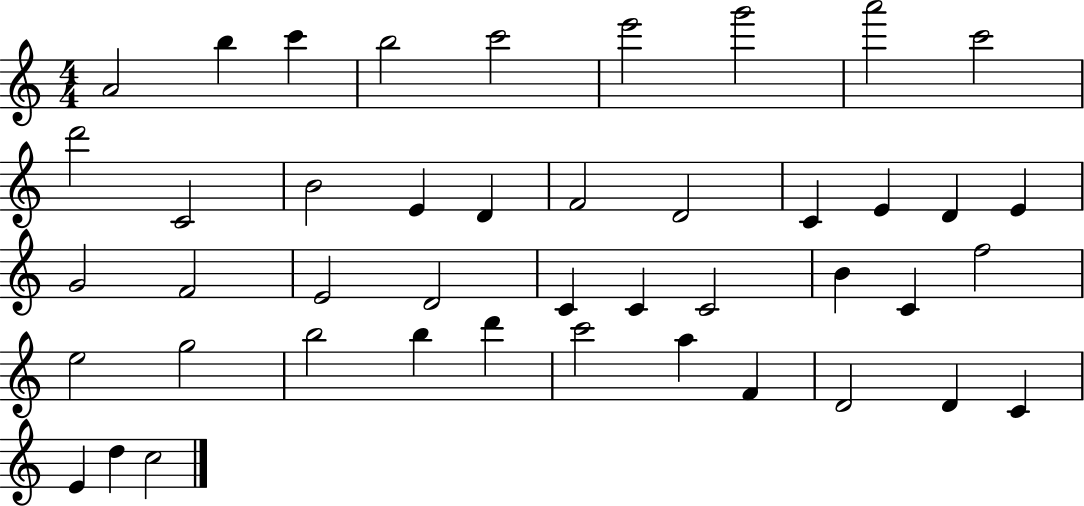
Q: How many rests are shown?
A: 0